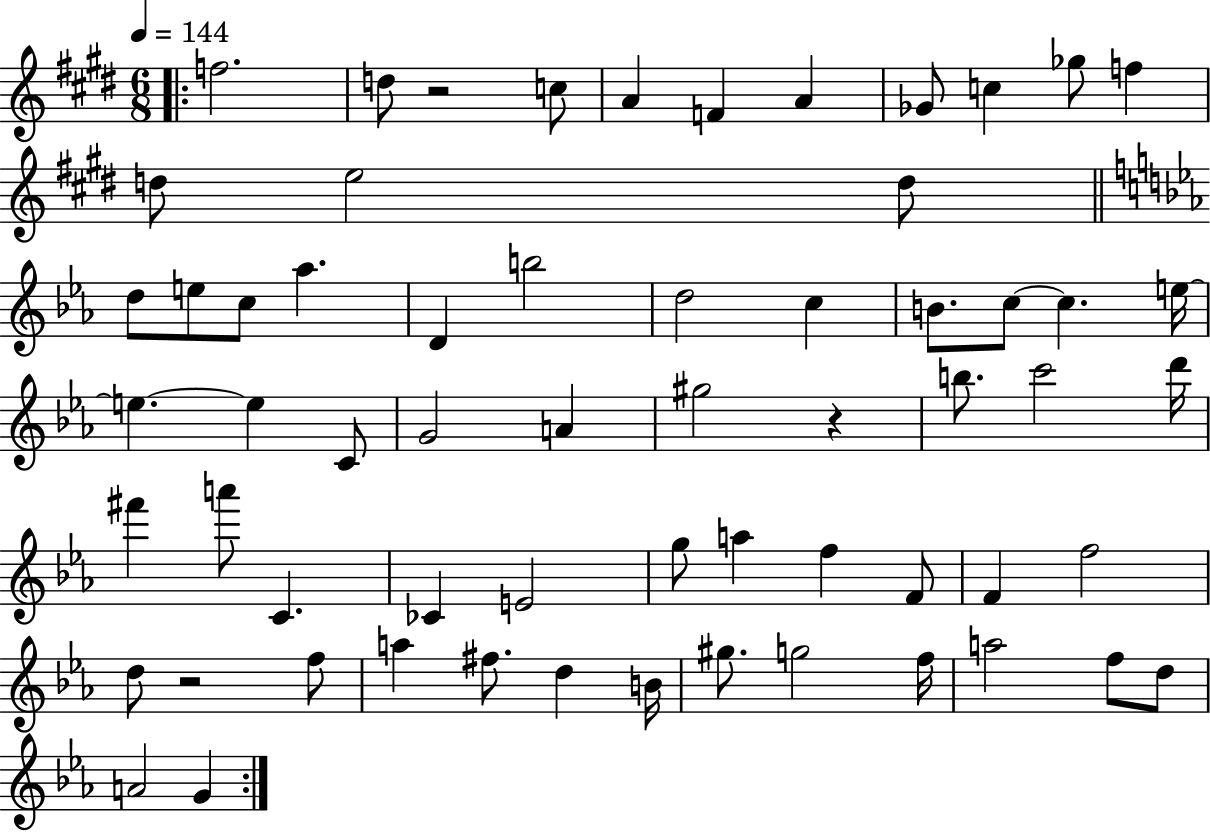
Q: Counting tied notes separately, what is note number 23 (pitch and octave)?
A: C5